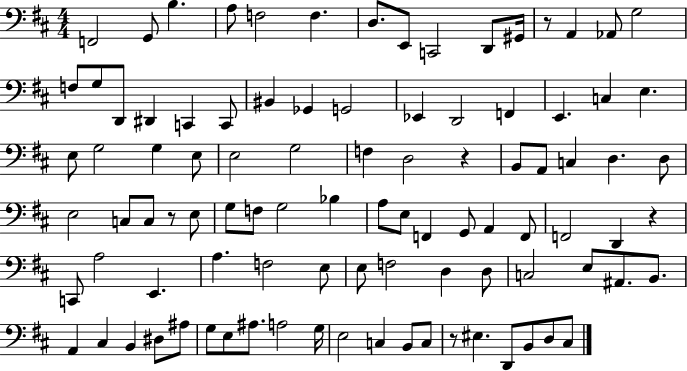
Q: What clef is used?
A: bass